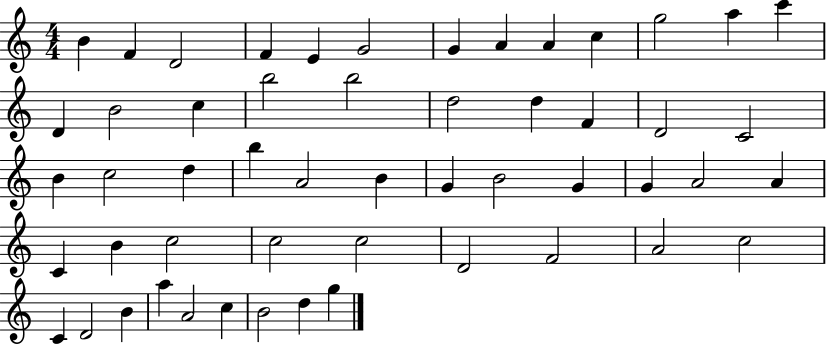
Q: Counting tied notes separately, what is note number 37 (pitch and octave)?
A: B4